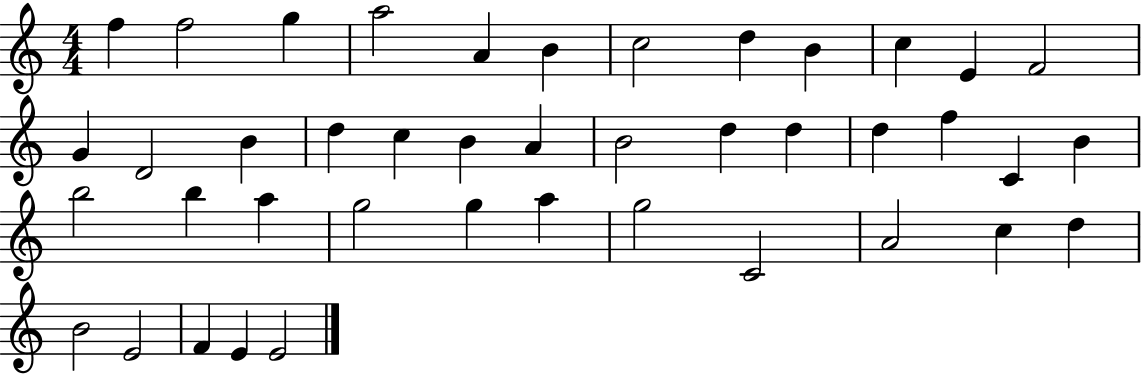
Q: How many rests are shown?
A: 0